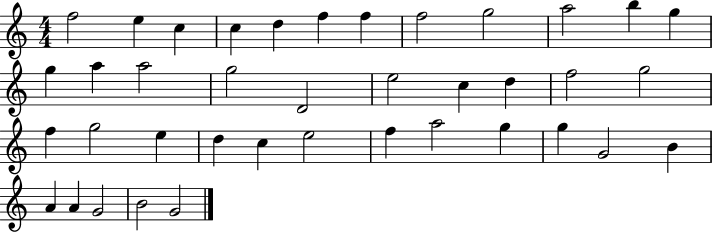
{
  \clef treble
  \numericTimeSignature
  \time 4/4
  \key c \major
  f''2 e''4 c''4 | c''4 d''4 f''4 f''4 | f''2 g''2 | a''2 b''4 g''4 | \break g''4 a''4 a''2 | g''2 d'2 | e''2 c''4 d''4 | f''2 g''2 | \break f''4 g''2 e''4 | d''4 c''4 e''2 | f''4 a''2 g''4 | g''4 g'2 b'4 | \break a'4 a'4 g'2 | b'2 g'2 | \bar "|."
}